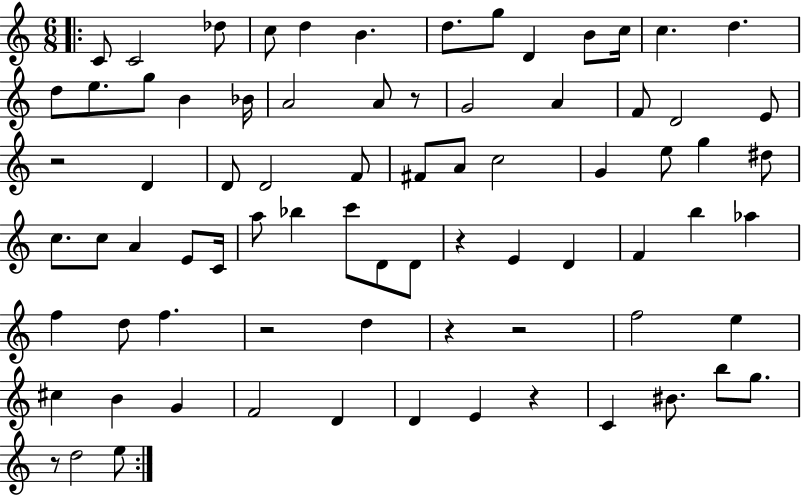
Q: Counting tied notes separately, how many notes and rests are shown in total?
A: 78